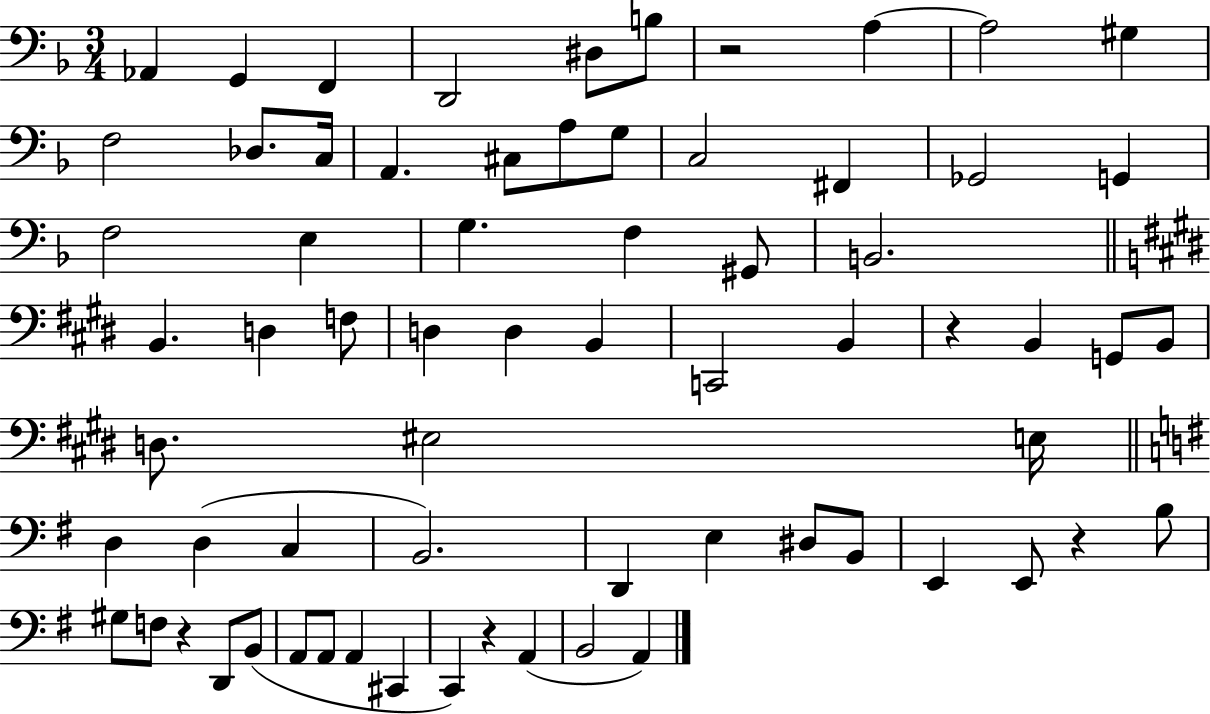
X:1
T:
M:3/4
L:1/8
K:F clef=bass
_A,,2 G,,2 F,,2 | D,,4 ^D, =B, | z4 A,2- | A,4 ^G,2 |
F,4 _D,3/2 C,/2 | A,,3 ^C, A, G, | C,4 ^F,,2 | _G,,4 =G,,2 |
F,4 E,2 | G,3 F,2 ^G,, | =B,,6 ||
K:E clef=bass
B,,3 =D,2 =F, | =D,2 =D,2 B,,2 | =C,,4 B,,2 | z2 B,,2 =G,, B,, |
=D,3/2 ^E,4 =E,/2 ||
K:G clef=bass
D,2 (D,2 C,2 | B,,6) | D,,2 E,2 ^D, B,, | E,,2 E,, z2 B, |
^G, =F, z2 D,, (B,, | A,, A,, A,,2 ^C,,2 | C,,2) z2 (A,,2 | B,,4 A,,2) |]